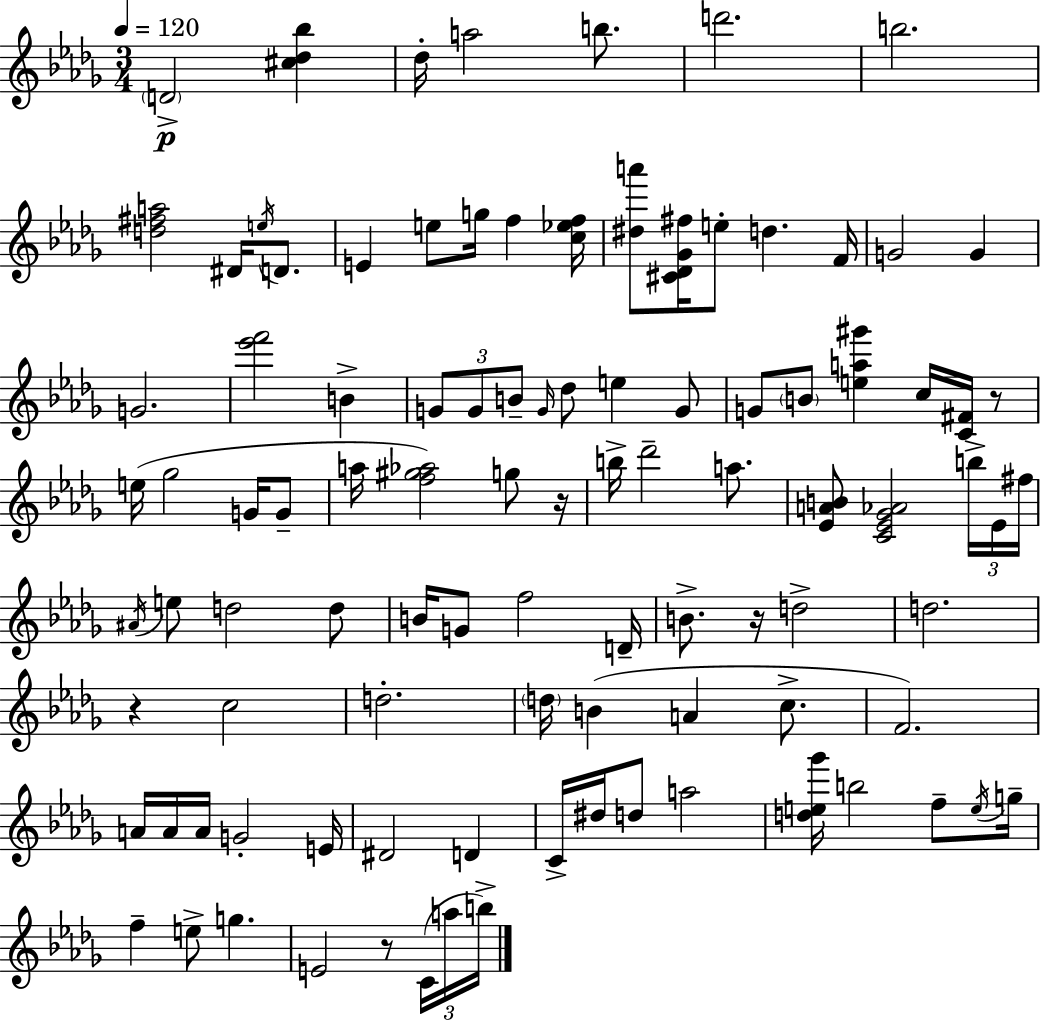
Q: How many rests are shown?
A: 5